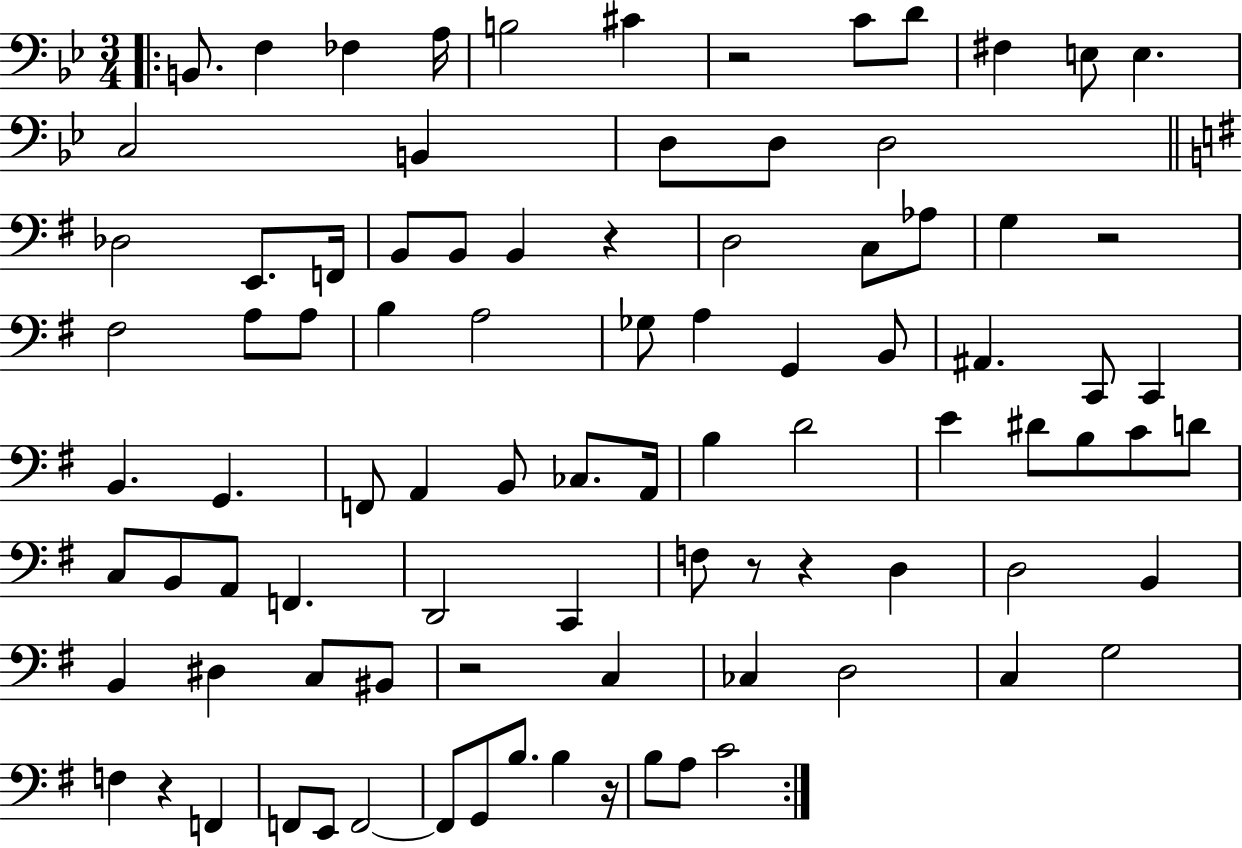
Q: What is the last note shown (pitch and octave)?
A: C4